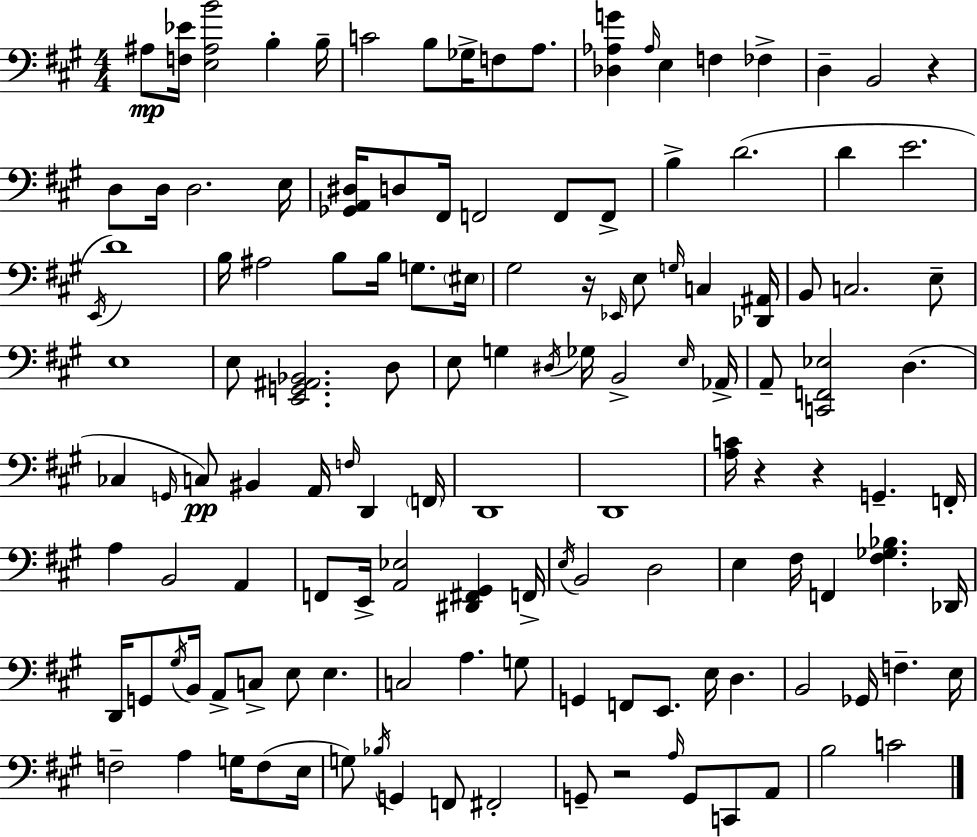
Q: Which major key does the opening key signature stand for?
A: A major